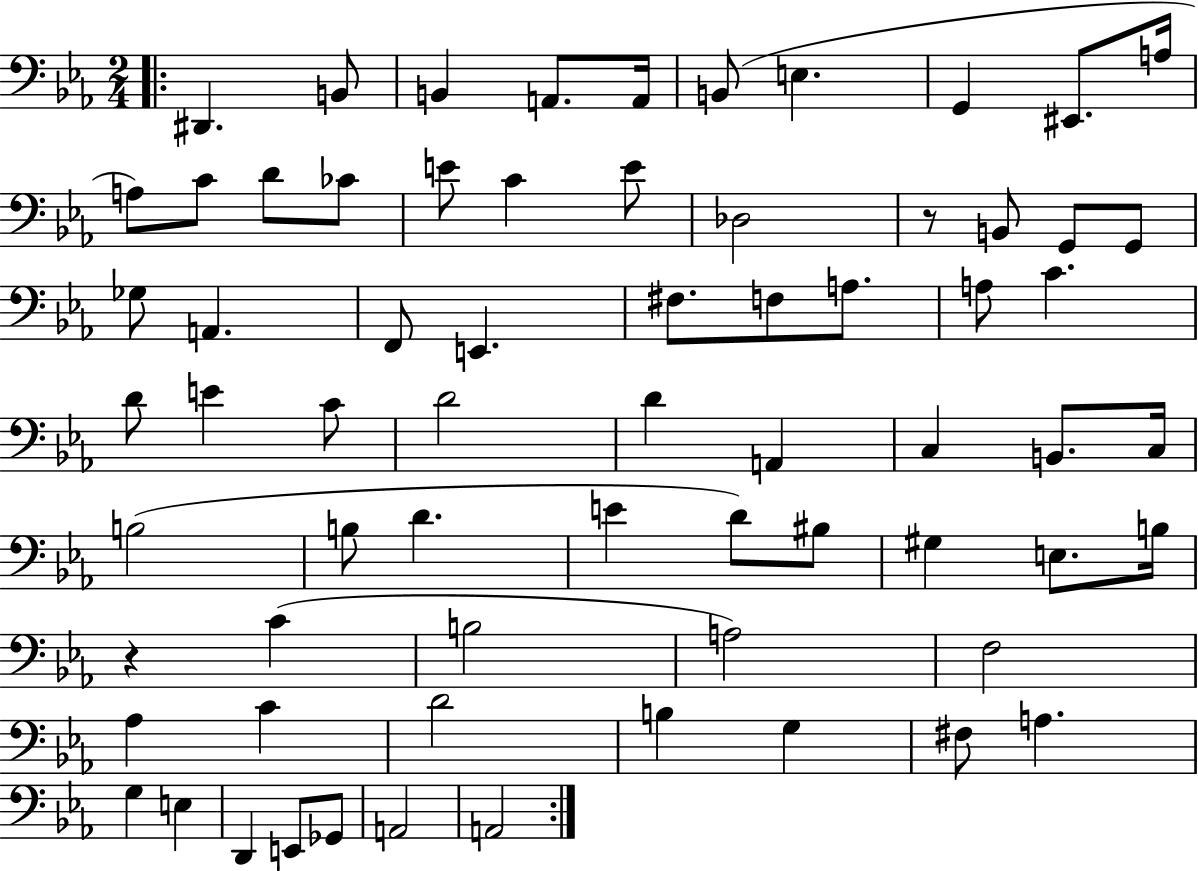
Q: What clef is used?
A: bass